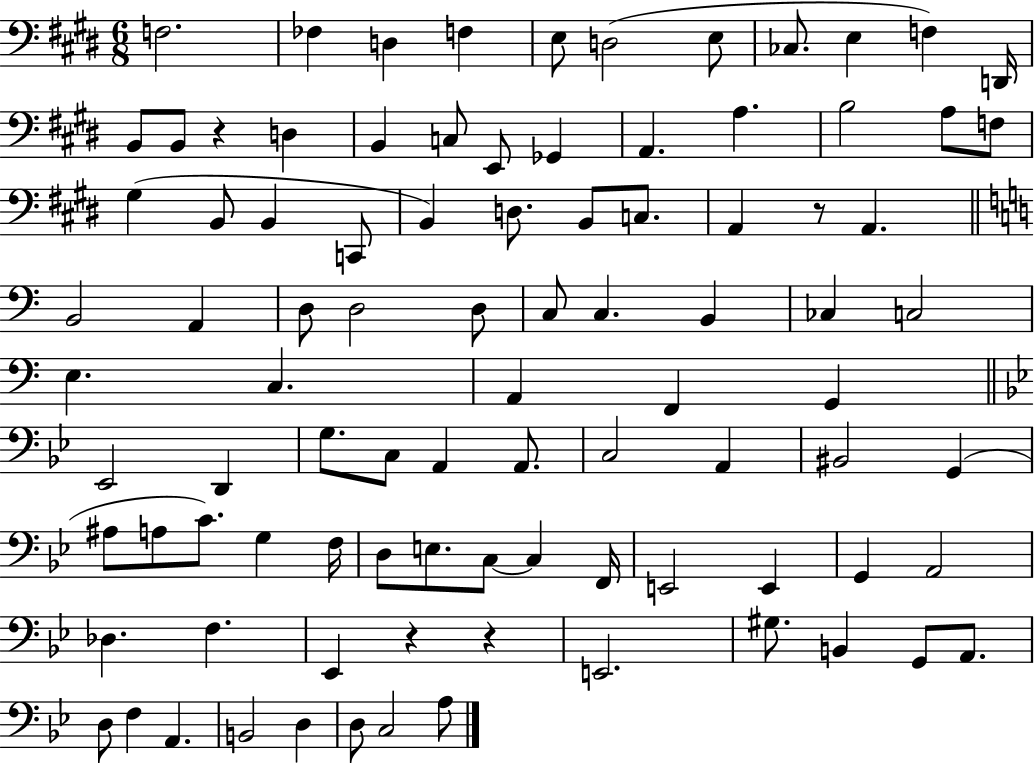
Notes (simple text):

F3/h. Fb3/q D3/q F3/q E3/e D3/h E3/e Cb3/e. E3/q F3/q D2/s B2/e B2/e R/q D3/q B2/q C3/e E2/e Gb2/q A2/q. A3/q. B3/h A3/e F3/e G#3/q B2/e B2/q C2/e B2/q D3/e. B2/e C3/e. A2/q R/e A2/q. B2/h A2/q D3/e D3/h D3/e C3/e C3/q. B2/q Cb3/q C3/h E3/q. C3/q. A2/q F2/q G2/q Eb2/h D2/q G3/e. C3/e A2/q A2/e. C3/h A2/q B#2/h G2/q A#3/e A3/e C4/e. G3/q F3/s D3/e E3/e. C3/e C3/q F2/s E2/h E2/q G2/q A2/h Db3/q. F3/q. Eb2/q R/q R/q E2/h. G#3/e. B2/q G2/e A2/e. D3/e F3/q A2/q. B2/h D3/q D3/e C3/h A3/e